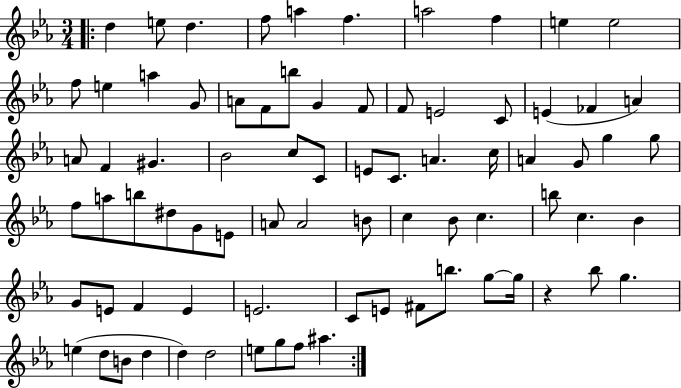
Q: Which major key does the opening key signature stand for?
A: Eb major